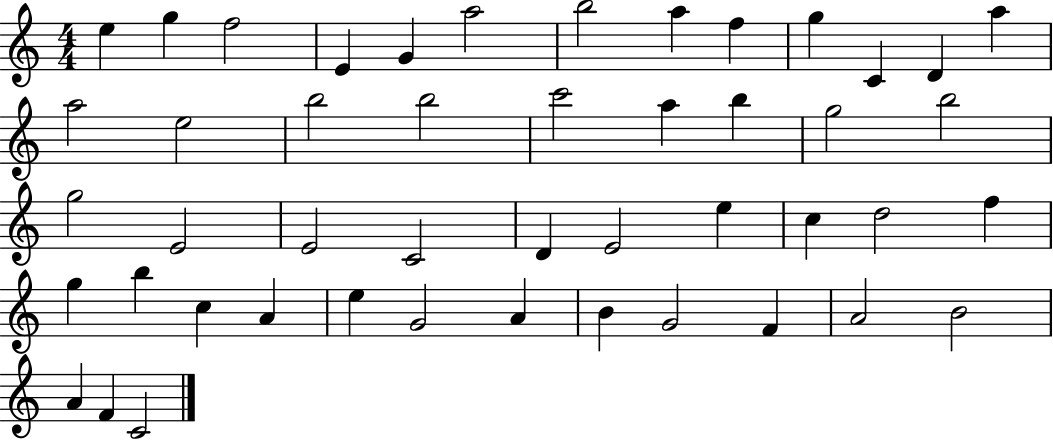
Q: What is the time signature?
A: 4/4